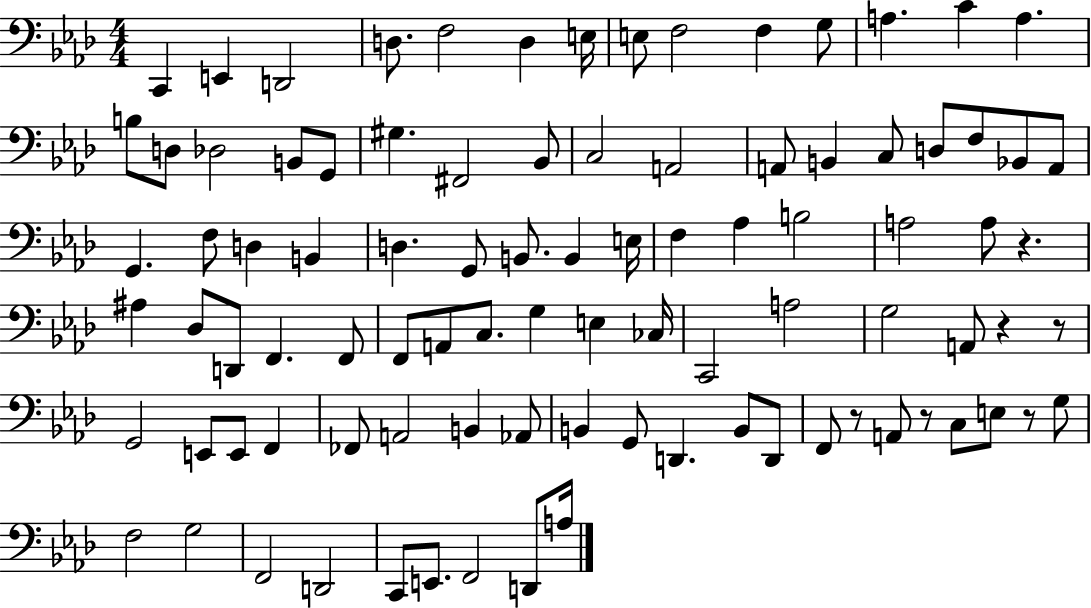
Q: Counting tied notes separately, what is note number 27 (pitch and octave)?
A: C3